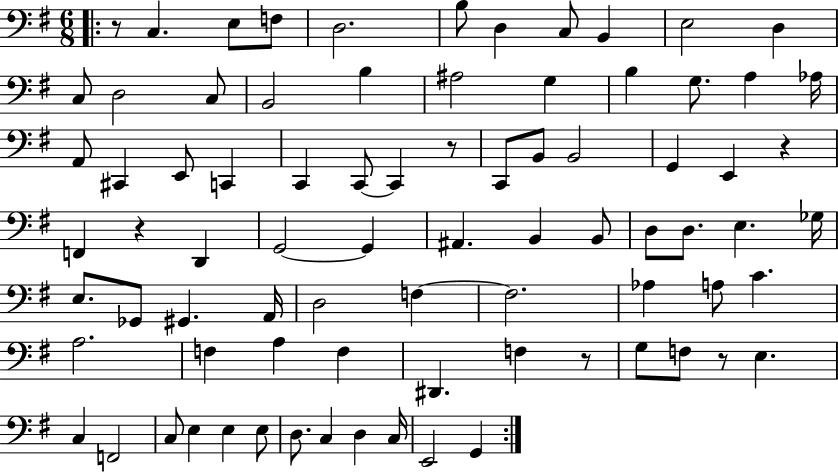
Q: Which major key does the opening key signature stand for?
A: G major